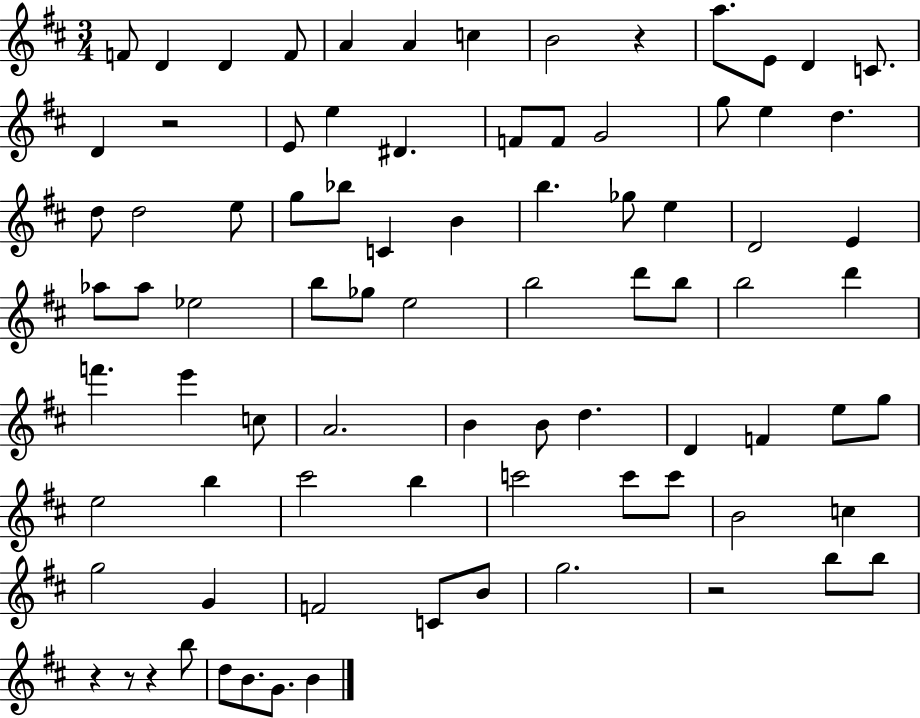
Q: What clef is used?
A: treble